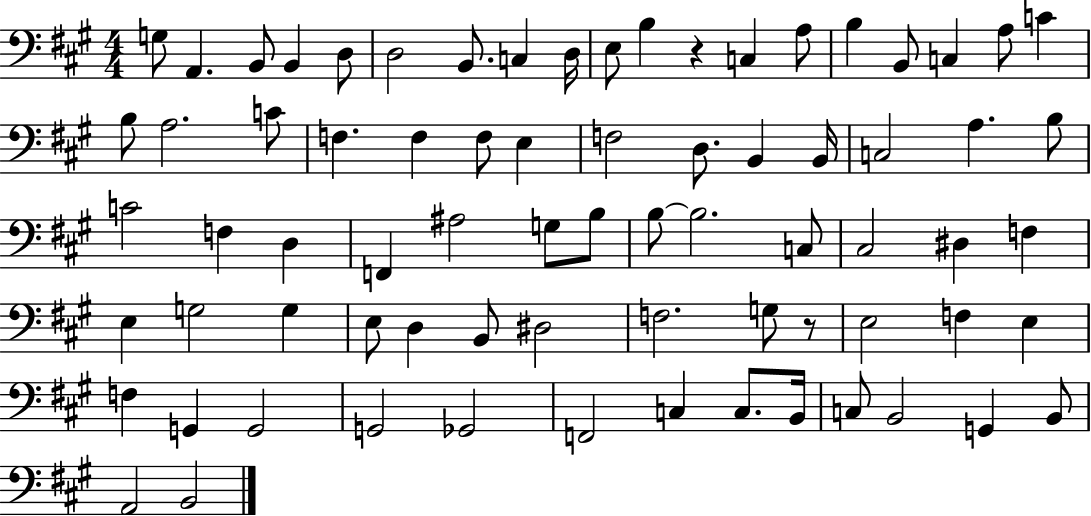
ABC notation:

X:1
T:
M:4/4
L:1/8
K:A clef=bass
=G, A,,3 B,, B,,2 D, | D,4 B,,3/2 =C,2 D,/2 | E, B,2 z2 =C,2 A, | B,2 B,, =C,2 A, =C2 |
B, A,6 =C | =F,3 =F,2 =F, E,2 | =F,4 D,3/2 B,,2 B,,/2 | =C,4 A,3 B, |
=C4 =F,2 D,2 | =F,,2 ^A,4 =G, B, | B,- B,6 =C, | C,4 ^D,2 =F,2 |
E,2 =G,4 =G,2 | E, D,2 B,, ^D,4 | =F,6 =G, z | E,4 =F,2 E,2 |
=F,2 =G,,2 =G,,4 | =G,,4 _G,,4 | =F,,4 =C,2 =C,3/2 B,,/2 | =C, B,,4 =G,,2 B,, |
A,,4 B,,4 |]